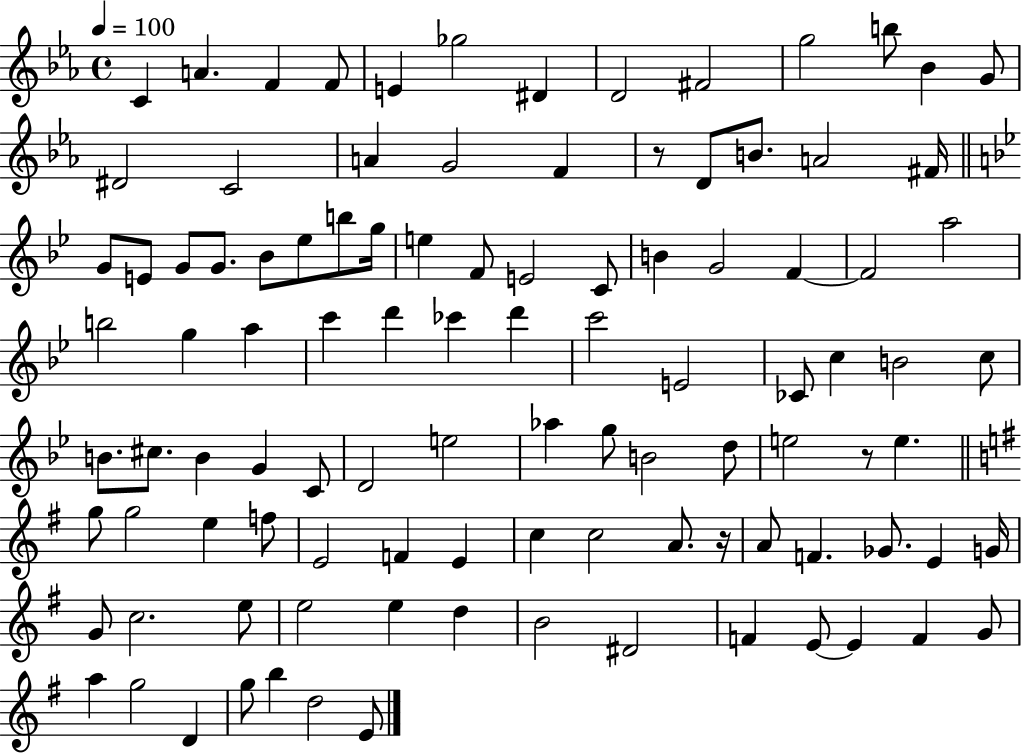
{
  \clef treble
  \time 4/4
  \defaultTimeSignature
  \key ees \major
  \tempo 4 = 100
  c'4 a'4. f'4 f'8 | e'4 ges''2 dis'4 | d'2 fis'2 | g''2 b''8 bes'4 g'8 | \break dis'2 c'2 | a'4 g'2 f'4 | r8 d'8 b'8. a'2 fis'16 | \bar "||" \break \key bes \major g'8 e'8 g'8 g'8. bes'8 ees''8 b''8 g''16 | e''4 f'8 e'2 c'8 | b'4 g'2 f'4~ | f'2 a''2 | \break b''2 g''4 a''4 | c'''4 d'''4 ces'''4 d'''4 | c'''2 e'2 | ces'8 c''4 b'2 c''8 | \break b'8. cis''8. b'4 g'4 c'8 | d'2 e''2 | aes''4 g''8 b'2 d''8 | e''2 r8 e''4. | \break \bar "||" \break \key e \minor g''8 g''2 e''4 f''8 | e'2 f'4 e'4 | c''4 c''2 a'8. r16 | a'8 f'4. ges'8. e'4 g'16 | \break g'8 c''2. e''8 | e''2 e''4 d''4 | b'2 dis'2 | f'4 e'8~ e'4 f'4 g'8 | \break a''4 g''2 d'4 | g''8 b''4 d''2 e'8 | \bar "|."
}